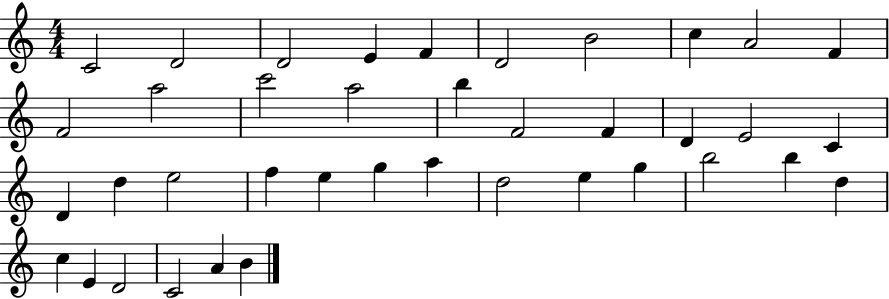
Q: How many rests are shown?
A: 0